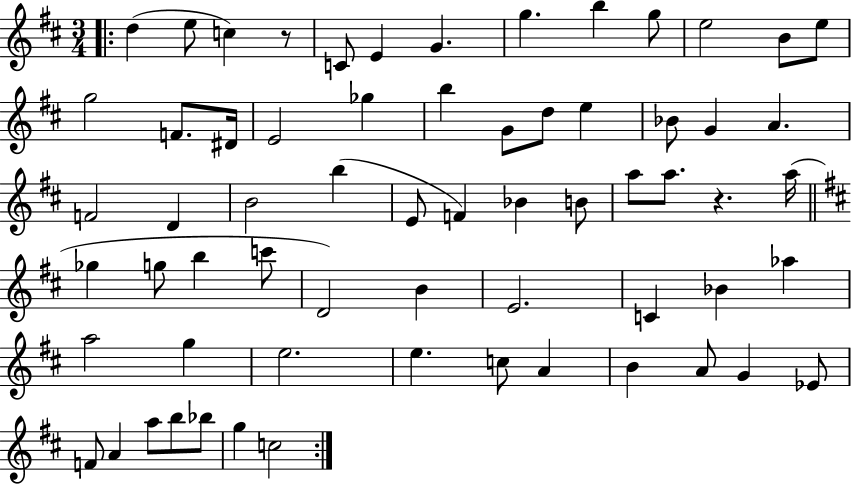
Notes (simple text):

D5/q E5/e C5/q R/e C4/e E4/q G4/q. G5/q. B5/q G5/e E5/h B4/e E5/e G5/h F4/e. D#4/s E4/h Gb5/q B5/q G4/e D5/e E5/q Bb4/e G4/q A4/q. F4/h D4/q B4/h B5/q E4/e F4/q Bb4/q B4/e A5/e A5/e. R/q. A5/s Gb5/q G5/e B5/q C6/e D4/h B4/q E4/h. C4/q Bb4/q Ab5/q A5/h G5/q E5/h. E5/q. C5/e A4/q B4/q A4/e G4/q Eb4/e F4/e A4/q A5/e B5/e Bb5/e G5/q C5/h